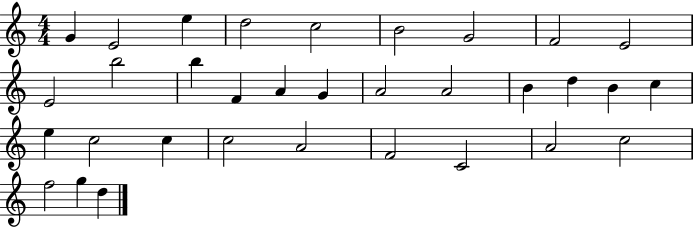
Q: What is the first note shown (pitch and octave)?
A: G4